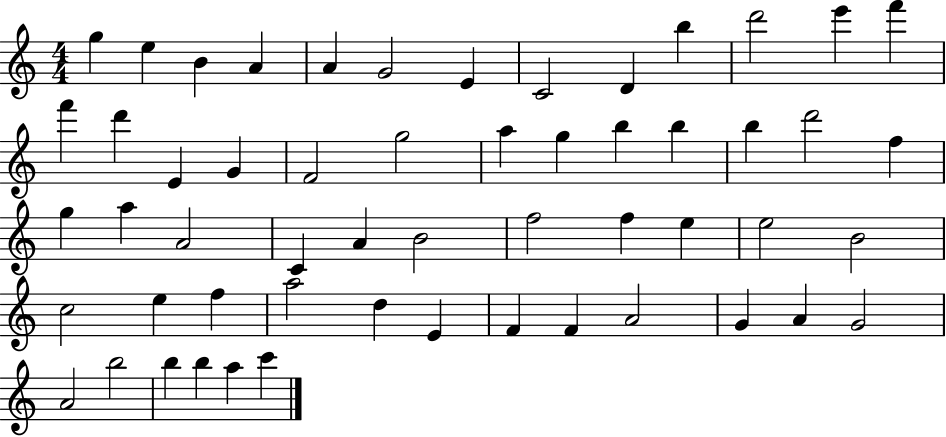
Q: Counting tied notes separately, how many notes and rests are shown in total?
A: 55